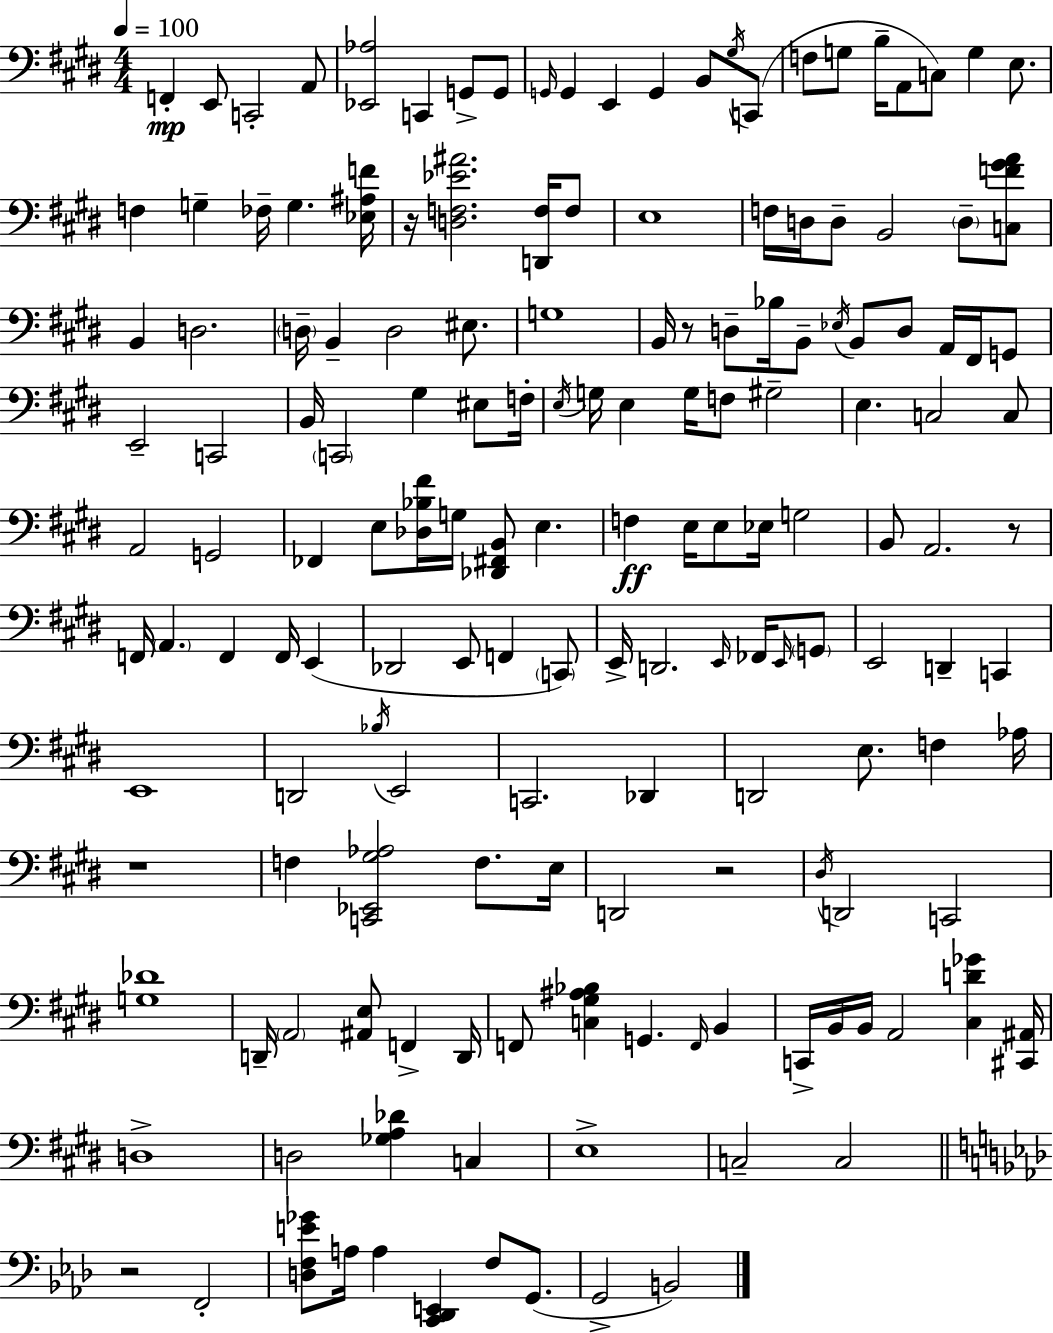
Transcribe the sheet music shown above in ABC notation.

X:1
T:
M:4/4
L:1/8
Q:1/4=100
K:E clef=bass
!mp!.=F,,2 E,, .=C,,4 A,, | [_E,,_A,]4 =C,,2 !accent!=G,, =G,, | {=G,,/2} =G,,2 E,,2 =G,,2 B,, {/^G,/2} (=C,, | =F, =G, !tenuto!B,/2 A,, =C,) =G,2 E,3/2 |
=F,2 !tenuto!=G,2 !tenuto!_F,/2 =G,3 [_E,^A,=F]/2 | z/2 [=D,=F,_E^A]6 [=D,,=F,]/2 =F, | E,8 | =F,/2 =D,/2 !tenuto!=D, B,,4 !tenuto!=D, [=C,=FGA] |
B,,2 =D,6 | !tenuto!=D,/2 !tenuto!B,,2 =D,4 ^E,3/2 | =G,8 | B,,/2 z !tenuto!=D, _B,/2 !tenuto!=B,, {/_E,/2} =B,, =D, A,,/2 F,,/2 =G,, |
!tenuto!E,,4 =C,,4 | B,,/2 =C,,4 G,2 ^E, .=F,/2 | {/E,/2} =G,/2 E,2 =G,/2 =F, !tenuto!^G,4 | E,3 =C,4 =C, |
A,,4 =G,,4 | _F,,2 E, [_D,_B,^F]/2 =G,/2 [_D,,^F,,=B,,] E,3 | !ff!=F,2 E,/2 E, _E,/2 =G,4 | B,, A,,6 z |
=F,,/2 A,,3 =F,,2 =F,,/2 (E,,2 | _D,,4 E,, =F,,2 =C,,) | !accent!E,,/2 =D,,6 {E,,/2} _F,,/2 {E,,/2} =G,, | E,,4 !tenuto!=D,,2 =C,,2 |
E,,8 | =D,,4 {/_B,/2} E,,4 | =C,,6 _D,,2 | =D,,4 E,3/2 =F,2 _A,/2 |
z8 | =F,2 [=C,,_E,,G,_A,]4 =F,3/2 =E,/2 | =D,,4 z4 | {/D,/2} =D,,4 =C,,4 |
[=G,_D]8 | !tenuto!=D,,/2 A,,4 [^A,,E,] !accent!=F,,2 =D,,/2 | =F,, [=C,G,^A,_B,]2 =G,,3 {=F,,/2} =B,,2 | !accent!=C,,/2 B,,/2 B,,/2 A,,4 [^C,=D_G]2 [^C,,^A,,]/2 |
!accent!=D,8 | =D,4 [_G,A,_D]2 =C,2 | !accent!E,8 | !tenuto!=C,4 =C,4 ||
K:Fm clef=bass
z4 .F,,4 | [=D,F,=E_G] =A,/2 =A,2 [C,,_D,,=E,,]2 F, (=G,,3/2 | !accent!G,,4 =B,,4) |]